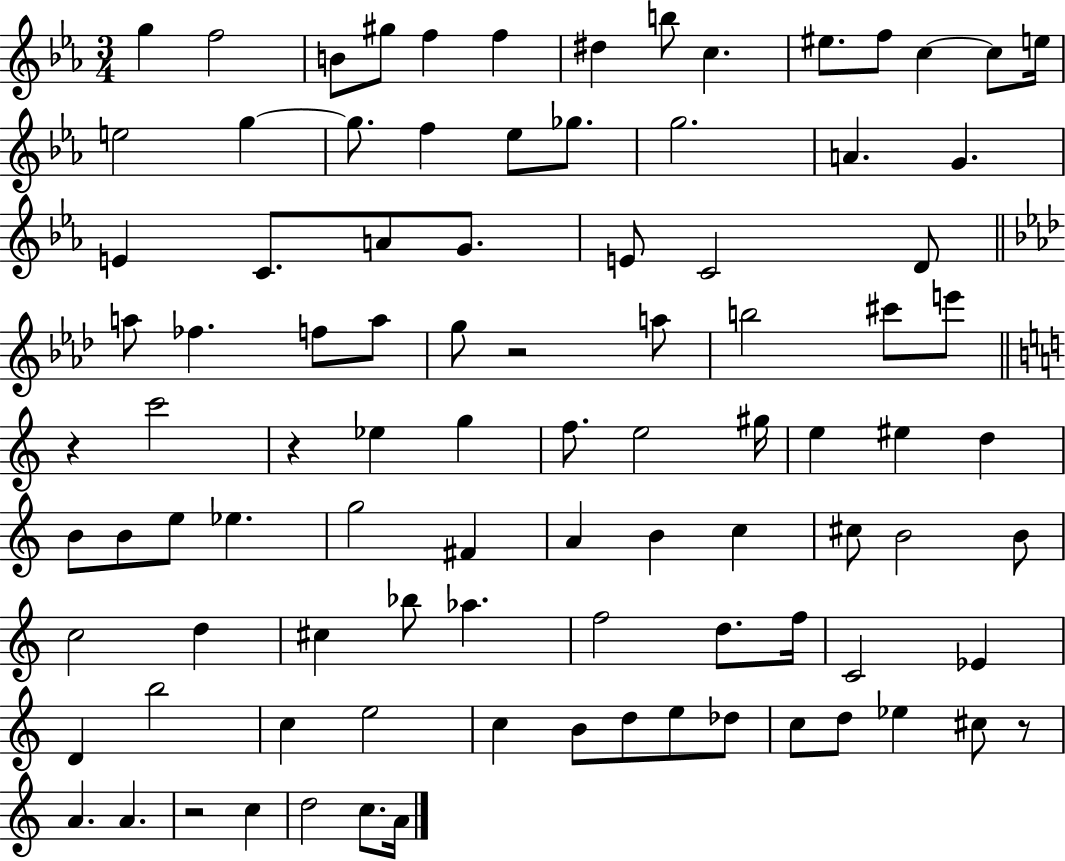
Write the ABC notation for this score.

X:1
T:
M:3/4
L:1/8
K:Eb
g2 f4 | =B ^g f2 f2 | ^d2 =b c3 | ^e3/2 f c2- c =e/2 |
=e4 g2- | g3/2 f2 e _g3/2 | g6 | =A3 G3 |
=E2 C3/2 =A G3/2 | =E C4 D ||
K:Ab
=a _f3 =f =a | g z4 =a | =b4 ^c' =e' ||
K:Am
z2 c'4 | z2 _e2 g2 | f3/2 e4 ^g/2 | e2 ^e2 d2 |
B B e _e3 | g4 ^F2 | A2 B2 c2 | ^c B4 B |
c4 d2 | ^c2 _b _a3 | f4 d3/2 f/2 | C4 _E2 |
D2 b4 | c2 e4 | c2 B d e _d | c d _e2 ^c z |
A3 A3 | z4 c2 | d4 c3/2 A/2 |]